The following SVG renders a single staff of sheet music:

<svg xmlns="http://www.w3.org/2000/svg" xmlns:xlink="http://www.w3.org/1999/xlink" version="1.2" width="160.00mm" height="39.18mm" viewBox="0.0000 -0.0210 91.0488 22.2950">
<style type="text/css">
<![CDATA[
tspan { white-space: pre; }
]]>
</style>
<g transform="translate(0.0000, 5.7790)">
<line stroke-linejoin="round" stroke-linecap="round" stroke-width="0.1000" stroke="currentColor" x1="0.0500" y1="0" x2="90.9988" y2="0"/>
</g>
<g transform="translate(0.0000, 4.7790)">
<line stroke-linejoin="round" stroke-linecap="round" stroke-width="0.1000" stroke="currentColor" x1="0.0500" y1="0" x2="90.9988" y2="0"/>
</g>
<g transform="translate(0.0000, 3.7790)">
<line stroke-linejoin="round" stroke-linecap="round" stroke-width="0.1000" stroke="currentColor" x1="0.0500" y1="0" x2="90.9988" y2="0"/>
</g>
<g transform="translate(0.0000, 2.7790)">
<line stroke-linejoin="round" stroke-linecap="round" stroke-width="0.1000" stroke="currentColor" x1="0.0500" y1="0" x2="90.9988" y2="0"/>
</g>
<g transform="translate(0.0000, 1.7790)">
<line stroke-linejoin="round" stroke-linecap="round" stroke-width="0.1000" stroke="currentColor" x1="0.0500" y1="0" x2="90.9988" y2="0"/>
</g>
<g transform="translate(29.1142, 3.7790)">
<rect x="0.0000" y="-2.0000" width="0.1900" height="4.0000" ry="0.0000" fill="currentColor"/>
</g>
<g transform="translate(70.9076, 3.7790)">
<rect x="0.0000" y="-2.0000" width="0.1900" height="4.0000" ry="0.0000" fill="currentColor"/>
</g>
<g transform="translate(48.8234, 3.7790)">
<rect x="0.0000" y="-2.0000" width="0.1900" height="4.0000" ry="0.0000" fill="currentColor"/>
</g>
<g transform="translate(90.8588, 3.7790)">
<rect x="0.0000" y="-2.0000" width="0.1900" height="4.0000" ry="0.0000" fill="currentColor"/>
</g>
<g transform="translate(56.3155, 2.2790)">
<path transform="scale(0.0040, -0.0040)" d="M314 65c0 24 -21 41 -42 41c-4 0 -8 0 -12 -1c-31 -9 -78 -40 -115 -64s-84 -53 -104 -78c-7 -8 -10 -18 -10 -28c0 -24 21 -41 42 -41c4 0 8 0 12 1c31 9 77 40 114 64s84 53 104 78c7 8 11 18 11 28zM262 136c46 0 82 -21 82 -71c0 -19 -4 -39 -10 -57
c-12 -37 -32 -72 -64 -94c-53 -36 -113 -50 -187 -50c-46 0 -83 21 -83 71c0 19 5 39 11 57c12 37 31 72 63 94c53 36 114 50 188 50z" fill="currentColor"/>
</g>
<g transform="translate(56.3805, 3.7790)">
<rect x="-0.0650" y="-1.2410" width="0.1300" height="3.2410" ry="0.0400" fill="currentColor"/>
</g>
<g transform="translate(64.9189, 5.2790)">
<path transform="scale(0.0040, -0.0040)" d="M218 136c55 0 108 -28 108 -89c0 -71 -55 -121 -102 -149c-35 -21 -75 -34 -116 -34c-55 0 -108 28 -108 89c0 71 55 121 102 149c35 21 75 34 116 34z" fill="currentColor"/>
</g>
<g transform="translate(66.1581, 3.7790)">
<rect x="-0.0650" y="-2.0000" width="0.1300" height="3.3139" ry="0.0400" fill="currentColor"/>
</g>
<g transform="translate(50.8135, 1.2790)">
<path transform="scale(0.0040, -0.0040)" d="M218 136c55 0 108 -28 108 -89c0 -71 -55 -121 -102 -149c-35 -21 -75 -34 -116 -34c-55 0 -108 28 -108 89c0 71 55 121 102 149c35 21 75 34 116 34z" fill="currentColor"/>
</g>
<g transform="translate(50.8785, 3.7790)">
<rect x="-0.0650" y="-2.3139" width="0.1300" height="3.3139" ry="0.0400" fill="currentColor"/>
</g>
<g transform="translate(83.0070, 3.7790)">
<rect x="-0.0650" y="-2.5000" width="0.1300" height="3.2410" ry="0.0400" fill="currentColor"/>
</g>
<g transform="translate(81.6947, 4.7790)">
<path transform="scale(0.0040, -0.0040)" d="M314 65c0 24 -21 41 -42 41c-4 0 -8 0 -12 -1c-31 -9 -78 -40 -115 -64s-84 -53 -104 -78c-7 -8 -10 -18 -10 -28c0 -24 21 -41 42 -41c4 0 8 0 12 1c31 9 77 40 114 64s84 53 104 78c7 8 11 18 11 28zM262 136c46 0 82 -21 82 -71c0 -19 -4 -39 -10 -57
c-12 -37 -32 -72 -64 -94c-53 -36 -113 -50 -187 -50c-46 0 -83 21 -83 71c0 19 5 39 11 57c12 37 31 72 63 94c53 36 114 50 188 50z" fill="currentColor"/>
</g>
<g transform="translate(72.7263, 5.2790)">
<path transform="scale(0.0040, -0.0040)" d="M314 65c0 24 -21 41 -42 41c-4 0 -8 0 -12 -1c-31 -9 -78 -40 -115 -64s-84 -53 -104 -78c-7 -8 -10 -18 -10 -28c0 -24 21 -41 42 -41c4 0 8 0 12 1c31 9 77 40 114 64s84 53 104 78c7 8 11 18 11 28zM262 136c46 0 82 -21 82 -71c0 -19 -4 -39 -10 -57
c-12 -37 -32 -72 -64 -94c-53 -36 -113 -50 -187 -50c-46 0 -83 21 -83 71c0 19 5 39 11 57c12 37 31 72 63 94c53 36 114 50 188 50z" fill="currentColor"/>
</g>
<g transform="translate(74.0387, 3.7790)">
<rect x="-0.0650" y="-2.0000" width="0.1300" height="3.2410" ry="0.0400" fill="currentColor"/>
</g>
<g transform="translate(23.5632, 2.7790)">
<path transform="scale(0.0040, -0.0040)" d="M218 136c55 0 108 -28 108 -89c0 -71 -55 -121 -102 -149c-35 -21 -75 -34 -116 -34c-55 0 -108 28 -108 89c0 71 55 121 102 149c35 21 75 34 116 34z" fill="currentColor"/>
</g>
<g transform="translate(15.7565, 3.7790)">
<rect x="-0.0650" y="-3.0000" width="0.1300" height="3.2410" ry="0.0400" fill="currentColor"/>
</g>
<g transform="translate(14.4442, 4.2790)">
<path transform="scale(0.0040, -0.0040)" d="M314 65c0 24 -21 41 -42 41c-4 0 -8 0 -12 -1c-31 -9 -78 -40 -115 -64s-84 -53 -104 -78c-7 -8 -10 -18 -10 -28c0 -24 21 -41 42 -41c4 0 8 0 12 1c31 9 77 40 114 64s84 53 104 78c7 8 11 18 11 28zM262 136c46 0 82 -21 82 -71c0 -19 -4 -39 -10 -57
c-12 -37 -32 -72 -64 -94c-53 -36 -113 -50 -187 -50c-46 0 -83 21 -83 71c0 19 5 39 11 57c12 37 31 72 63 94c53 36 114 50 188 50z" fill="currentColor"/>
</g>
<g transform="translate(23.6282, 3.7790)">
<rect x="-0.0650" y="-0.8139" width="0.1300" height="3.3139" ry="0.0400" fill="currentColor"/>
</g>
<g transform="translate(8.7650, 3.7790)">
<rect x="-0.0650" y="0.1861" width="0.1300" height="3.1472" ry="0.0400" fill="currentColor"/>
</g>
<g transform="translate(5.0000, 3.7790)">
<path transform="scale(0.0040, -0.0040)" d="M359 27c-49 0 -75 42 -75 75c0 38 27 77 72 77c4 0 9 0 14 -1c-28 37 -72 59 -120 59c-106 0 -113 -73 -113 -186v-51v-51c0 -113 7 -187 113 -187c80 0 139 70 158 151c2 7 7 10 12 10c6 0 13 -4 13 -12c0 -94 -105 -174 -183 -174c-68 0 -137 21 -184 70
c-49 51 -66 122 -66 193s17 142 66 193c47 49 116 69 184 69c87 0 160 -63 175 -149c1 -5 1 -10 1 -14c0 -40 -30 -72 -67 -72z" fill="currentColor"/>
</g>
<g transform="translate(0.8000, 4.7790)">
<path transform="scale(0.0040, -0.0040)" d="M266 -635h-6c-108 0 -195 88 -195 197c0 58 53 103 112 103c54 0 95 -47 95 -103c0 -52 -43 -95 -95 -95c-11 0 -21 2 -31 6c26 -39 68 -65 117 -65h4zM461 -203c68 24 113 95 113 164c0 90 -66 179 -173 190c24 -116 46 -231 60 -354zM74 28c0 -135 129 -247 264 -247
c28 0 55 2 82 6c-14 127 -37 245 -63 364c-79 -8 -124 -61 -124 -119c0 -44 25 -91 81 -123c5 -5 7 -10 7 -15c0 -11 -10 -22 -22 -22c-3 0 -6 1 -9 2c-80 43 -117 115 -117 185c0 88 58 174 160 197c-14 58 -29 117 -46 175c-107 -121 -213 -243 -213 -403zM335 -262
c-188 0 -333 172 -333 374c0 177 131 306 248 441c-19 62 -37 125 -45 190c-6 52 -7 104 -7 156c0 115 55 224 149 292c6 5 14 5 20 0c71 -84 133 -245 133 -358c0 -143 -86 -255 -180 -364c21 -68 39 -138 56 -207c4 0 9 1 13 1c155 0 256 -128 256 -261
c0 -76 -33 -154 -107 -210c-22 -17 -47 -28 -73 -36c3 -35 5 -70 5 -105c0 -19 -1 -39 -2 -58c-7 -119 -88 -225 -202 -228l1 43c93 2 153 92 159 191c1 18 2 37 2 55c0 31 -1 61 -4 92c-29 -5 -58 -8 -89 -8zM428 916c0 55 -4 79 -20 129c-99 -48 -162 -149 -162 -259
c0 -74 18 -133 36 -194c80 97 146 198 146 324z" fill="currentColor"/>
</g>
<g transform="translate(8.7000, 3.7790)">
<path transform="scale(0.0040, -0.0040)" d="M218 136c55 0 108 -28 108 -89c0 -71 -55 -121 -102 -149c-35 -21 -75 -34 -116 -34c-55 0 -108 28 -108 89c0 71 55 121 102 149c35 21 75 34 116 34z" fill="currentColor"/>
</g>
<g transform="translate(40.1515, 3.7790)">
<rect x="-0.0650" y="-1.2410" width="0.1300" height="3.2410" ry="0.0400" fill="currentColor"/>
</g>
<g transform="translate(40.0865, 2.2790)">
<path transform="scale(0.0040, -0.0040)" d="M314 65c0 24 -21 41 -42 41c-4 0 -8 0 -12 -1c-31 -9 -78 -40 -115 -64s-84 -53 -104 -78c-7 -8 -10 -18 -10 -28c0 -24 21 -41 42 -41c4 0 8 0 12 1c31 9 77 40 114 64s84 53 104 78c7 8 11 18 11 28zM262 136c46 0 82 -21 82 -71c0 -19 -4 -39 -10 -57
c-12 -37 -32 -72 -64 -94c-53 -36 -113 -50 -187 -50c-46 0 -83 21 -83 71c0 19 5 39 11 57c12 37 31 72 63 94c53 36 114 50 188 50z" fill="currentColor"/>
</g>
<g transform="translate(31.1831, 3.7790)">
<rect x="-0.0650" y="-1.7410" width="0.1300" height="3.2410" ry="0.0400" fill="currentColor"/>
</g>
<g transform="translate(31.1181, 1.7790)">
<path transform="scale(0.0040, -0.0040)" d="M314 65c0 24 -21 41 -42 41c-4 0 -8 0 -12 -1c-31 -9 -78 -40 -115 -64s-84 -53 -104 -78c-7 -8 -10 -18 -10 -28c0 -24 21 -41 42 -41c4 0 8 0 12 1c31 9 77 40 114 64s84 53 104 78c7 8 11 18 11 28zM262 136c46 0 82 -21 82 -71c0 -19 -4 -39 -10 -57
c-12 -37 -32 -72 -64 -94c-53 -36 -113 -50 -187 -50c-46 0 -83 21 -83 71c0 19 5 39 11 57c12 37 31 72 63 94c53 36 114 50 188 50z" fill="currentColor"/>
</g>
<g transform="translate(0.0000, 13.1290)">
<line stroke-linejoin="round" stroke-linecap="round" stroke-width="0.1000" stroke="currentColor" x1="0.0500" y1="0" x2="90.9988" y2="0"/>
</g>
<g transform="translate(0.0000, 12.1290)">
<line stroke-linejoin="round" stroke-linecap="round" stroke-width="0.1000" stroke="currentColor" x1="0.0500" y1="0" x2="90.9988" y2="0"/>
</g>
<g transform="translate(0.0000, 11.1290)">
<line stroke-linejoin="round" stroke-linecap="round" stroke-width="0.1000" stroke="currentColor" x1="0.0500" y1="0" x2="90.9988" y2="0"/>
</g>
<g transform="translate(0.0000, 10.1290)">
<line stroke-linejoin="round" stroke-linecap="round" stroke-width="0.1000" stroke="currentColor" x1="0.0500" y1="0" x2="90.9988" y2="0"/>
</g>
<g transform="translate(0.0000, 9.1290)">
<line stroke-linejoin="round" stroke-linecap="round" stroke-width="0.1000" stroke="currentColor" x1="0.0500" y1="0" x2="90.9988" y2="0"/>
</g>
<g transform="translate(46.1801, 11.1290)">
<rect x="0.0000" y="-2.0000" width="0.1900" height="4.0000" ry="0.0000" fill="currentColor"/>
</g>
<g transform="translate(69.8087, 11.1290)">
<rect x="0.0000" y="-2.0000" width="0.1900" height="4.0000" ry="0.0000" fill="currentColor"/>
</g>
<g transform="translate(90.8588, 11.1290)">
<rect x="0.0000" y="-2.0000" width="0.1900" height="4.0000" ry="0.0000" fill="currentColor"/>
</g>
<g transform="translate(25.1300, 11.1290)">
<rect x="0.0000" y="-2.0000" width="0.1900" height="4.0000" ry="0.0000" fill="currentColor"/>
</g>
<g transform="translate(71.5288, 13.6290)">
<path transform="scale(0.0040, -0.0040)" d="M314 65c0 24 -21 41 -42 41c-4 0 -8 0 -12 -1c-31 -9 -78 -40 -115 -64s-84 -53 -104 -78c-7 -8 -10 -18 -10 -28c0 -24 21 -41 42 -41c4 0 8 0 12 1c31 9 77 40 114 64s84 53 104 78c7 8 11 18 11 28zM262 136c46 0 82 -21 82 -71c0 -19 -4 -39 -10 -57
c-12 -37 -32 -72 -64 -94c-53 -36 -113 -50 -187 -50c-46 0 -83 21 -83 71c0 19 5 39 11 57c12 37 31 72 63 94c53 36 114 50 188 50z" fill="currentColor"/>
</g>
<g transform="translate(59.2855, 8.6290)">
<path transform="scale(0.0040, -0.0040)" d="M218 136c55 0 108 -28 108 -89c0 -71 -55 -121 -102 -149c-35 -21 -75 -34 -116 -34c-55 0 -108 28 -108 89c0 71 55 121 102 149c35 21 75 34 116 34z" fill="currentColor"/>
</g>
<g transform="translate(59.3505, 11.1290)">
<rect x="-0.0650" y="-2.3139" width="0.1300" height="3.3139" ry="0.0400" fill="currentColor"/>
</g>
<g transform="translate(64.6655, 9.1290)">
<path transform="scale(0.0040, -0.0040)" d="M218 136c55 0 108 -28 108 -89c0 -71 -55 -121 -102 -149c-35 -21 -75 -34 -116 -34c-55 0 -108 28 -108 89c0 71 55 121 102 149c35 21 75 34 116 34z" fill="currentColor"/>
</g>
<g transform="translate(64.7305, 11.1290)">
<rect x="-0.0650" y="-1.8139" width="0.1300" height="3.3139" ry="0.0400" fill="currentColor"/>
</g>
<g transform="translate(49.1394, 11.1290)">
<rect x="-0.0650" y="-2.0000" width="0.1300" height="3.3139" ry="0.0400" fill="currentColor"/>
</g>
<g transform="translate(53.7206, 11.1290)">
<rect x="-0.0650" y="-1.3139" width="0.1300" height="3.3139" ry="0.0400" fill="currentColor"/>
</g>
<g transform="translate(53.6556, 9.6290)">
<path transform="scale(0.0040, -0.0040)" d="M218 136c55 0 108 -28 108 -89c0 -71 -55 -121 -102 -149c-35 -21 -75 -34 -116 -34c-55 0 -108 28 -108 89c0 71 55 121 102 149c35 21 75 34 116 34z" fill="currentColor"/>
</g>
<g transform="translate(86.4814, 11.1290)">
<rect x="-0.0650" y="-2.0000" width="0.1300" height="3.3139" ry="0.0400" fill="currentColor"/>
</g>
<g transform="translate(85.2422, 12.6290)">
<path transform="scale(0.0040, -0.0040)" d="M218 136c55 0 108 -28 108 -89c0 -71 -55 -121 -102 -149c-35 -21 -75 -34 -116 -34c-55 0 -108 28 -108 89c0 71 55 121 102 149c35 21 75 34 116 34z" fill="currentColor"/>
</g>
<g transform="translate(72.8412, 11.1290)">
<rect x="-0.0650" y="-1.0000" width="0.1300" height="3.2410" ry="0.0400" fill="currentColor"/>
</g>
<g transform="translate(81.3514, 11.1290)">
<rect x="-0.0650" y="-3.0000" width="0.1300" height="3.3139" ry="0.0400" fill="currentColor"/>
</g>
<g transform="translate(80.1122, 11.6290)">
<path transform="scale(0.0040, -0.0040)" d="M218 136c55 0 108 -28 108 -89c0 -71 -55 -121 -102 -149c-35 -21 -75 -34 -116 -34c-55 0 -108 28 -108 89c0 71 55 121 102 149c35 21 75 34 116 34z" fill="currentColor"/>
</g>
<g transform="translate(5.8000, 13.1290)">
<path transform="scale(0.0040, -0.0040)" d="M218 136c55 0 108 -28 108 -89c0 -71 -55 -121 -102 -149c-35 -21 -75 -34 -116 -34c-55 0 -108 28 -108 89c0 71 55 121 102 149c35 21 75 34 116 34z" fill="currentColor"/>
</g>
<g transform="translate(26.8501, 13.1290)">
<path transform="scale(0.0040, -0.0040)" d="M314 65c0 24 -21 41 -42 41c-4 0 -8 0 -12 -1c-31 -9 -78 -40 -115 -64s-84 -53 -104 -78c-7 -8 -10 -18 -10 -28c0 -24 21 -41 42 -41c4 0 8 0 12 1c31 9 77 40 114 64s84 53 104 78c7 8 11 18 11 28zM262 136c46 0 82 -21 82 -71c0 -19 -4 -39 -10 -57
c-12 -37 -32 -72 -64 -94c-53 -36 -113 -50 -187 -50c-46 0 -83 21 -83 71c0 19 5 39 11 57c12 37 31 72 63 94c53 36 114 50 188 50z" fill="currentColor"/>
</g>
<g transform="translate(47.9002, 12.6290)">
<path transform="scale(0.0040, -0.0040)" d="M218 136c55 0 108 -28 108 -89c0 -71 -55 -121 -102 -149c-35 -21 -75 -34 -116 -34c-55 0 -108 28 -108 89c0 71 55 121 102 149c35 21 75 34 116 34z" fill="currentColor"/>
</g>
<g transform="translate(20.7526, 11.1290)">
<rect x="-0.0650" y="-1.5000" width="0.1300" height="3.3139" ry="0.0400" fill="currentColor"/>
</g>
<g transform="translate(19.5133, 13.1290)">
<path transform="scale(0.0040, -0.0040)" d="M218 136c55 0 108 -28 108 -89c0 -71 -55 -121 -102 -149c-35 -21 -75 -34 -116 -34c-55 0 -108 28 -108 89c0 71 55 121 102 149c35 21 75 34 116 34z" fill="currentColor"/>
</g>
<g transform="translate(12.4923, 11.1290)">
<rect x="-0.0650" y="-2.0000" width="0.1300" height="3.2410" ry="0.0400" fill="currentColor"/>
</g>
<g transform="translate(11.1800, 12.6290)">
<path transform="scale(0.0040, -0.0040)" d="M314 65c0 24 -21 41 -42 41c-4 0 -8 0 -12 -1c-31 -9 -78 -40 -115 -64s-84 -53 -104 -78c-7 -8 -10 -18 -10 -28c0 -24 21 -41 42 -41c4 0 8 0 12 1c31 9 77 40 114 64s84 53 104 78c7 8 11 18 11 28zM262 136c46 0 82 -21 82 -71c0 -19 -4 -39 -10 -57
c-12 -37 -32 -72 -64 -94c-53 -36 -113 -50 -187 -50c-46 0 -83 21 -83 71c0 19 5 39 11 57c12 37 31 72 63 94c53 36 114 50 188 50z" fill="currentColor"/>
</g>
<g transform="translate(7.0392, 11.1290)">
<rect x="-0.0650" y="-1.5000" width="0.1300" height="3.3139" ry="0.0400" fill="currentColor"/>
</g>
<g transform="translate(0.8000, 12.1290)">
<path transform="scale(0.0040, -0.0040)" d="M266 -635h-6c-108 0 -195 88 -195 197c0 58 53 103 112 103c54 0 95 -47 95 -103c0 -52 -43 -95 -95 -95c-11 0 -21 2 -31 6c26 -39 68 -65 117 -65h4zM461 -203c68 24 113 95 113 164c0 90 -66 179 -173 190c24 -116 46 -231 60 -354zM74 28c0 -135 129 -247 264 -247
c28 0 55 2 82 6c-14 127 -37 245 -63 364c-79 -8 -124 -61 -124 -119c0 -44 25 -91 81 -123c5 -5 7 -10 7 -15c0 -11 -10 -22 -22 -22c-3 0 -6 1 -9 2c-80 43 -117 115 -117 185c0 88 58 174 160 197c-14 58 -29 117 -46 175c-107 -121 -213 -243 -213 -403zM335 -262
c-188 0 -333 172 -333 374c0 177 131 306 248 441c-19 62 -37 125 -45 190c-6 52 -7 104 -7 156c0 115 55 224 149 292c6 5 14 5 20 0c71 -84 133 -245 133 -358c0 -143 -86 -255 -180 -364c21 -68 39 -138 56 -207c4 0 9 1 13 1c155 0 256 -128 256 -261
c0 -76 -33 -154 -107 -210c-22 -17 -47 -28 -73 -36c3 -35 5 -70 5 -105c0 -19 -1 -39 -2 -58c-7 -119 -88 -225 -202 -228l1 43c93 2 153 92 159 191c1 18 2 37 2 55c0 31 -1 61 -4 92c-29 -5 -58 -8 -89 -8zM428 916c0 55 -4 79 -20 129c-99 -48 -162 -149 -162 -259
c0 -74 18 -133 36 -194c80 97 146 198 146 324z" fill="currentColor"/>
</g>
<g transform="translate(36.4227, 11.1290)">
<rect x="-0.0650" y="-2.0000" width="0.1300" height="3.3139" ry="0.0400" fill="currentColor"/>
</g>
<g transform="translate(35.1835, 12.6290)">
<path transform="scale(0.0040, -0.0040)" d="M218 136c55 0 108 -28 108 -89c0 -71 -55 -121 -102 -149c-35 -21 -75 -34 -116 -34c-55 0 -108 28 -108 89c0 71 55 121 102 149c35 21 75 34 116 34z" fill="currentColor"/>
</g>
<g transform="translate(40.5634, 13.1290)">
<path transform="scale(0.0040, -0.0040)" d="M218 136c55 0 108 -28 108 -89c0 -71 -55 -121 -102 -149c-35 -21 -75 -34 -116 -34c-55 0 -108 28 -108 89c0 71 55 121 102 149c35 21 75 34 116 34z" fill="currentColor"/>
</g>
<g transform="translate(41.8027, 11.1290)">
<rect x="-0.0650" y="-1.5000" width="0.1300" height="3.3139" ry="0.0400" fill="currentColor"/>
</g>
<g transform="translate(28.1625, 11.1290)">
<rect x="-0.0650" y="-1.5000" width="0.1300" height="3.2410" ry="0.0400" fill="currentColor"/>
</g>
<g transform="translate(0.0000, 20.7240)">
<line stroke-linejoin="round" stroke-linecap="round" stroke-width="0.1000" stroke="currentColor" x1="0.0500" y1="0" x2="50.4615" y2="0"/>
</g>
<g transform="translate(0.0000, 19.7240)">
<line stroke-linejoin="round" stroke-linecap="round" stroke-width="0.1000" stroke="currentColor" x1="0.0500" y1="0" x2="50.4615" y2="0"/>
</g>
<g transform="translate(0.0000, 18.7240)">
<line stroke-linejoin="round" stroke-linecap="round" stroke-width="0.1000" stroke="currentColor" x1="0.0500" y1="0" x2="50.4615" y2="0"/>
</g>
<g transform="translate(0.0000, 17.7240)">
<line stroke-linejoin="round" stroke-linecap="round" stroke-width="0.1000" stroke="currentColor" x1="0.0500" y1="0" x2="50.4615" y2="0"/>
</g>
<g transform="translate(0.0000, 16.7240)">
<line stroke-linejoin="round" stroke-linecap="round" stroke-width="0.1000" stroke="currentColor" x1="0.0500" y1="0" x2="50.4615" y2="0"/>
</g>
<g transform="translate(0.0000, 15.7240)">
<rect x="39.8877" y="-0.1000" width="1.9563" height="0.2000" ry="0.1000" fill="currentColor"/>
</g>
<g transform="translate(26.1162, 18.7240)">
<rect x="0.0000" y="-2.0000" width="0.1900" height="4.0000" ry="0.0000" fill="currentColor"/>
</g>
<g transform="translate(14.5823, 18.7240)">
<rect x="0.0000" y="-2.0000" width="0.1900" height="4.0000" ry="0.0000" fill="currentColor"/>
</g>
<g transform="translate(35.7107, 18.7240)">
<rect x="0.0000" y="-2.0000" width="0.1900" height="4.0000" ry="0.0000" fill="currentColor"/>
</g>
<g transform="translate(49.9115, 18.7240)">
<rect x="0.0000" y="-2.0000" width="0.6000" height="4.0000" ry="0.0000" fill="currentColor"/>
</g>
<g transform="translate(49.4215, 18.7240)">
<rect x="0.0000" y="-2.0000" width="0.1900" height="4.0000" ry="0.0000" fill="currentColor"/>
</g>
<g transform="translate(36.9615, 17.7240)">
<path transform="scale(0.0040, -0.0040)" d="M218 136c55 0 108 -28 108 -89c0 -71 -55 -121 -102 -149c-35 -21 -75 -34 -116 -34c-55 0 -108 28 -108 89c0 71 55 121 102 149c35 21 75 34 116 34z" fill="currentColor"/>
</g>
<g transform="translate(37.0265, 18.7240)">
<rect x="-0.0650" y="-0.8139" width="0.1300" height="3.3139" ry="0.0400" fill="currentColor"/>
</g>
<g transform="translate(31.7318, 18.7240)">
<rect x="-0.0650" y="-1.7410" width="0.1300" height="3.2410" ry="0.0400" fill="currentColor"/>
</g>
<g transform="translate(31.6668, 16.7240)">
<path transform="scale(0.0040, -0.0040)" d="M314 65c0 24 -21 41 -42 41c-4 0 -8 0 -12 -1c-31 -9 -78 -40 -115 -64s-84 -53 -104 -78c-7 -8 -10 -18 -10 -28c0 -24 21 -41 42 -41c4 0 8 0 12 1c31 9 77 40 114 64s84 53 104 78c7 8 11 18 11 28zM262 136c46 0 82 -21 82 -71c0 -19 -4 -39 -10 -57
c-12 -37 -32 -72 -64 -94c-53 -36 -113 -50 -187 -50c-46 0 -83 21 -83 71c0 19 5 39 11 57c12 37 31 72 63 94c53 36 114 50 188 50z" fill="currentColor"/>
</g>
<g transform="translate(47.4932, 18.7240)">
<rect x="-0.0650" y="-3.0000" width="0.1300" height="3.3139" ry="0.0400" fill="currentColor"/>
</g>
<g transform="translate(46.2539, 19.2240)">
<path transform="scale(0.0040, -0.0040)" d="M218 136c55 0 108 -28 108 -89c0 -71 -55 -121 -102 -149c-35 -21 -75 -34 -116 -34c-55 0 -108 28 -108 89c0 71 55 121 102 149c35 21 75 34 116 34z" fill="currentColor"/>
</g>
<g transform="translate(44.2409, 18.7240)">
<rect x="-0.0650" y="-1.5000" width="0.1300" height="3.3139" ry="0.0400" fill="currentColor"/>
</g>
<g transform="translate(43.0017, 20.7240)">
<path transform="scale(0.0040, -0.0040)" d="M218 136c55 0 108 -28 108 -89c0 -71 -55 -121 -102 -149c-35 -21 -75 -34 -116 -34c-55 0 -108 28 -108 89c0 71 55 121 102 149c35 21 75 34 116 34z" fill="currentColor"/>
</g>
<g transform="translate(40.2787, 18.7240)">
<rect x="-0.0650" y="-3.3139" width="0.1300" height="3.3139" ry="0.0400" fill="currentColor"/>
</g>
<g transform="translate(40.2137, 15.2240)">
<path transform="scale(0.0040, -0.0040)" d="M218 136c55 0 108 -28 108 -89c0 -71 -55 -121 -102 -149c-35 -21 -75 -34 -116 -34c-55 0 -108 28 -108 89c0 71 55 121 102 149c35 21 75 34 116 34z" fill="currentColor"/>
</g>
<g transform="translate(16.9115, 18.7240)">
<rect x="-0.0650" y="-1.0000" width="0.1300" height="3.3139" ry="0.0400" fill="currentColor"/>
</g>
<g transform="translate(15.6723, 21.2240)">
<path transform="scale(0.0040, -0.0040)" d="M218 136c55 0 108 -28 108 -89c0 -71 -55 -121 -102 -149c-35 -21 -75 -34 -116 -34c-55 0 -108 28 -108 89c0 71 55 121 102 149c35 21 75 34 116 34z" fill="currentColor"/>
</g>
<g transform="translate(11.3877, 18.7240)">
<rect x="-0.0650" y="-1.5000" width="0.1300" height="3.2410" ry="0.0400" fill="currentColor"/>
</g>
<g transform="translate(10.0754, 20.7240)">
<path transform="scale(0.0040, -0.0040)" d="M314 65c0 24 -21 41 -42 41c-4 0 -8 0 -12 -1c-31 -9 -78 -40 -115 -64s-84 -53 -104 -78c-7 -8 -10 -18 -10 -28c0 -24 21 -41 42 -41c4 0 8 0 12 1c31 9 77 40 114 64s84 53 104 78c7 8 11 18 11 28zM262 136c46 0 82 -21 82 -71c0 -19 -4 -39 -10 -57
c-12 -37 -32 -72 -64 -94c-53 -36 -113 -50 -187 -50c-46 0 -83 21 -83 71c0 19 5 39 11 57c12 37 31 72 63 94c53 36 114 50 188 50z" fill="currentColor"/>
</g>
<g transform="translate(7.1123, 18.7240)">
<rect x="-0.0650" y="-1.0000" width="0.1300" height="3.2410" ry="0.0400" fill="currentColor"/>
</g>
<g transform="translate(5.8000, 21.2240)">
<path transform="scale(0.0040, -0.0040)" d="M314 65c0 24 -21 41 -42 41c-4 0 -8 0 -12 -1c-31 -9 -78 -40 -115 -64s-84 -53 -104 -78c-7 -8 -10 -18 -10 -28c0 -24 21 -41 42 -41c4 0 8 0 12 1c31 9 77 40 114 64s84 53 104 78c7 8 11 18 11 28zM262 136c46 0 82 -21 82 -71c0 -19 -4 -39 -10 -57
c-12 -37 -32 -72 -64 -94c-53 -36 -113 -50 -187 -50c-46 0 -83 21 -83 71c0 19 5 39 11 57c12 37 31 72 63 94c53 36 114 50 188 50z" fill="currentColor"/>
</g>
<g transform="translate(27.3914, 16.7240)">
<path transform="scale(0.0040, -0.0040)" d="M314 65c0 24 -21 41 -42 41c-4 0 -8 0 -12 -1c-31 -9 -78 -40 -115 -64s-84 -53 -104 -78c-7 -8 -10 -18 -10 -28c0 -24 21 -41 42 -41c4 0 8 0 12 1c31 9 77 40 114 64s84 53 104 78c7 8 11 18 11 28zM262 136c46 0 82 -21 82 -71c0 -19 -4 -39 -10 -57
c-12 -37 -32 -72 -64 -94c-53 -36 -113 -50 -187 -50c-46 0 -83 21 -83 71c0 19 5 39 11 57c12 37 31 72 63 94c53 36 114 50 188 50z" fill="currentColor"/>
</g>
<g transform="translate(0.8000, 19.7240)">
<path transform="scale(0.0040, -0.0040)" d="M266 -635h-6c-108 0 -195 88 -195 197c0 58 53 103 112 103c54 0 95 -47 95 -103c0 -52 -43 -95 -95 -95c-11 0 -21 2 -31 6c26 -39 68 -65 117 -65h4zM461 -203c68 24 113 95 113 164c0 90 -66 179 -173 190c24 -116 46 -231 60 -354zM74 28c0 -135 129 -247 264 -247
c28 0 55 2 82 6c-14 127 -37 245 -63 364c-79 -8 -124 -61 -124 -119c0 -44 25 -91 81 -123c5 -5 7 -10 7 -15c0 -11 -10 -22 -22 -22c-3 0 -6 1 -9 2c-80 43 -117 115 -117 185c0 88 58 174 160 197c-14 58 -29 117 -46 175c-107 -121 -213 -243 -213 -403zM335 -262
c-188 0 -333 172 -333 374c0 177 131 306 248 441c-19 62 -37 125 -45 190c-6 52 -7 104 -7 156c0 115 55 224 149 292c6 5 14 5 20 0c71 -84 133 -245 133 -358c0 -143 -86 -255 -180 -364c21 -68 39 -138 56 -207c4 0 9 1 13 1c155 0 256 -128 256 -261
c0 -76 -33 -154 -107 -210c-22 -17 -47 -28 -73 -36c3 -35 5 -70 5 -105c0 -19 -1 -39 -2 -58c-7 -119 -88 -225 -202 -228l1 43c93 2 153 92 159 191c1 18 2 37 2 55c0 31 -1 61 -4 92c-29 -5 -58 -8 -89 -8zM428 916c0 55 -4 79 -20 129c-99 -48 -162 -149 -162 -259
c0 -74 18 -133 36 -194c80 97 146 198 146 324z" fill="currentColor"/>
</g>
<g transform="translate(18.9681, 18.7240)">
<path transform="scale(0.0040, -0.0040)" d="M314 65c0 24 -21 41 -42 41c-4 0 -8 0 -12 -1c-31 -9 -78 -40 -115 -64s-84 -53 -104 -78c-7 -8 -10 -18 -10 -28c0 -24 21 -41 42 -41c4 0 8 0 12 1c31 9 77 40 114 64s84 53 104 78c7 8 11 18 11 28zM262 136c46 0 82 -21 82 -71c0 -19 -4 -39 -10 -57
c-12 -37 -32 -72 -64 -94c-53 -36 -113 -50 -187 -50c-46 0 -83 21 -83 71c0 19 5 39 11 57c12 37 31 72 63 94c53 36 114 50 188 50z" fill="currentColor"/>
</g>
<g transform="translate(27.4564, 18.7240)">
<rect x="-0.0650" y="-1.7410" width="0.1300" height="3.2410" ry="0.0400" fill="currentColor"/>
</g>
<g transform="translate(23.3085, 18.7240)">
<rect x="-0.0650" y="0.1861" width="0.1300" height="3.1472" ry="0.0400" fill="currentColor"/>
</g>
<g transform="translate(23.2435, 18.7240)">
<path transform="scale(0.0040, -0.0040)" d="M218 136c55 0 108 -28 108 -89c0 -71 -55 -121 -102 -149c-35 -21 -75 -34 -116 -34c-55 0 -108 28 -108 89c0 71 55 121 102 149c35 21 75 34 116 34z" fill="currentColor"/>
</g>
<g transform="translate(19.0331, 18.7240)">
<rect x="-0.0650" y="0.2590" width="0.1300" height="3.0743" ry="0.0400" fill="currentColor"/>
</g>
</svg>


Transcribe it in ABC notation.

X:1
T:
M:C
L:1/8
K:C
B2 A4 d2 | f4 e4 | g2 e4 F2 | F4 G4 |
E2 F4 E2 | E4 F2 E2 | F2 e2 g2 f2 | D4 A2 F2 |
D4 E4 | D2 B4 B2 | f4 f4 | d2 b2 E2 A2 |]